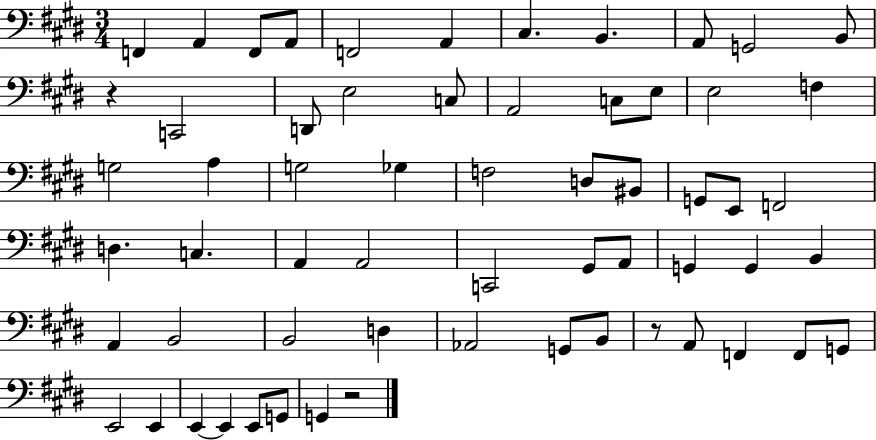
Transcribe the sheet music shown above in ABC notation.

X:1
T:
M:3/4
L:1/8
K:E clef=bass
=F,,2 A,,2 =F,, A,, | =F,,4 A,,2 | C,3 B,,3 | A,, =G,,4 B,, |
z2 =C,,4 | =D,, E,4 =C, | A,,4 =C, E, | E,4 =F,2 |
=G,4 A,2 | =G,4 _G,2 | =F,4 =D, ^B,, | =G,, E,, =F,,4 |
=D,3 =C,3 | A,,2 A,,4 | =C,,4 G,, A,, | =G,,2 =G,,2 B,,2 |
A,,2 B,,4 | B,,4 =D,2 | _A,,4 =G,, B,, | z A,, =F,,2 =F,, =G,, |
E,,4 E,,2 | E,,2- E,,2 E,, =G,, | =G,,2 z4 |]